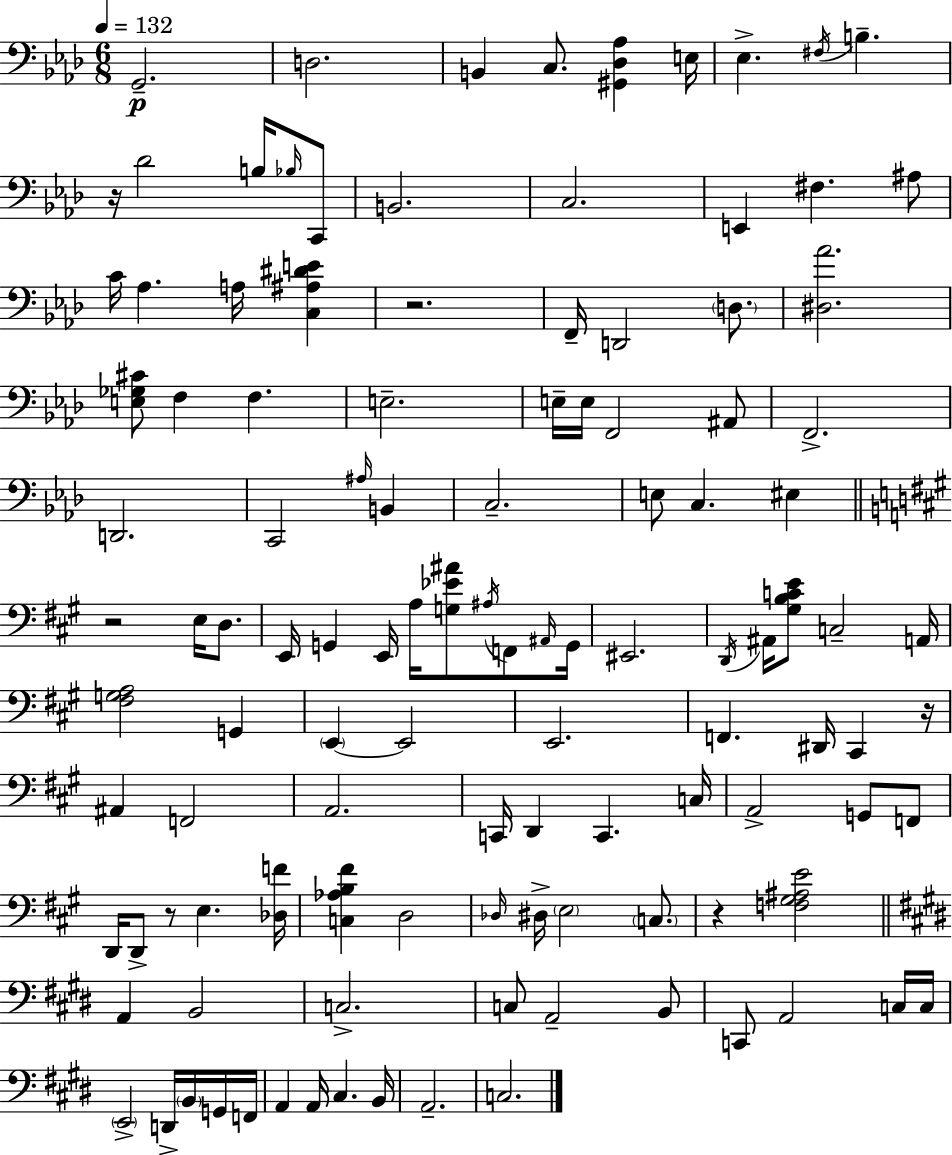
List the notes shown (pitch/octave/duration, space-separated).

G2/h. D3/h. B2/q C3/e. [G#2,Db3,Ab3]/q E3/s Eb3/q. {F#3/s} B3/q. R/s Db4/h B3/s {Bb3/s} C2/e B2/h. C3/h. E2/q F#3/q. A#3/e C4/s Ab3/q. A3/s [C3,A#3,D#4,E4]/q R/h. F2/s D2/h D3/e. [D#3,Ab4]/h. [E3,Gb3,C#4]/e F3/q F3/q. E3/h. E3/s E3/s F2/h A#2/e F2/h. D2/h. C2/h {A#3/s} B2/q C3/h. E3/e C3/q. E#3/q R/h E3/s D3/e. E2/s G2/q E2/s A3/s [G3,Eb4,A#4]/e {A#3/s} F2/e {A#2/s} G2/s E#2/h. {D2/s} A#2/s [G#3,B3,C4,E4]/e C3/h A2/s [F#3,G3,A3]/h G2/q E2/q E2/h E2/h. F2/q. D#2/s C#2/q R/s A#2/q F2/h A2/h. C2/s D2/q C2/q. C3/s A2/h G2/e F2/e D2/s D2/e R/e E3/q. [Db3,F4]/s [C3,Ab3,B3,F#4]/q D3/h {Db3/s} D#3/s E3/h C3/e. R/q [F3,G#3,A#3,E4]/h A2/q B2/h C3/h. C3/e A2/h B2/e C2/e A2/h C3/s C3/s E2/h D2/s B2/s G2/s F2/s A2/q A2/s C#3/q. B2/s A2/h. C3/h.